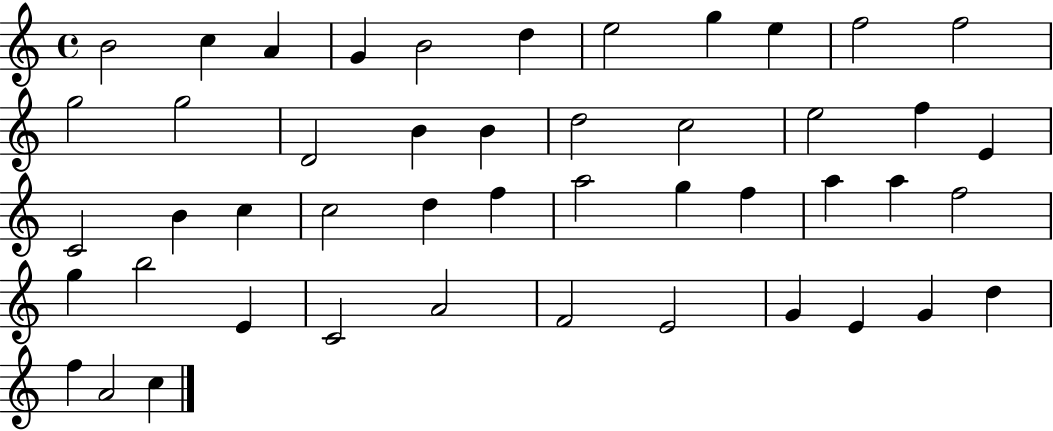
B4/h C5/q A4/q G4/q B4/h D5/q E5/h G5/q E5/q F5/h F5/h G5/h G5/h D4/h B4/q B4/q D5/h C5/h E5/h F5/q E4/q C4/h B4/q C5/q C5/h D5/q F5/q A5/h G5/q F5/q A5/q A5/q F5/h G5/q B5/h E4/q C4/h A4/h F4/h E4/h G4/q E4/q G4/q D5/q F5/q A4/h C5/q